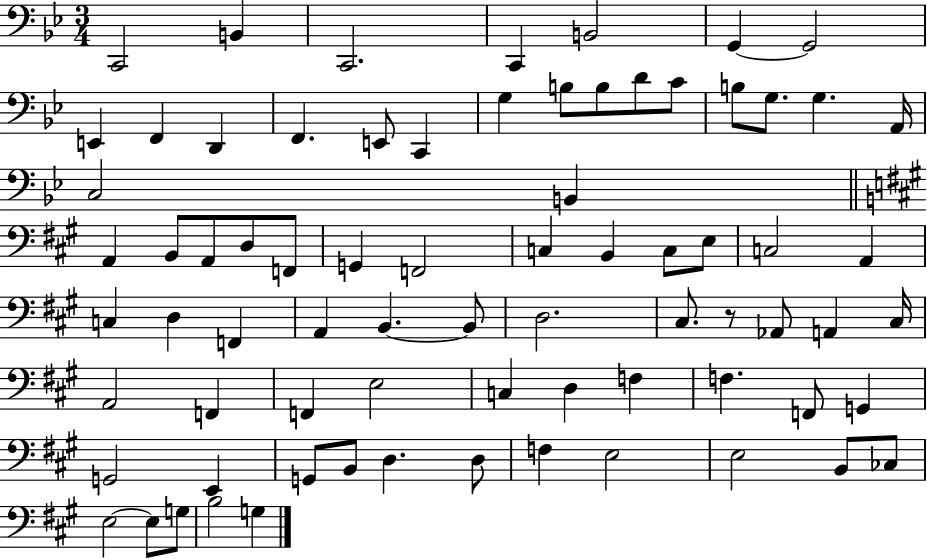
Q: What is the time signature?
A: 3/4